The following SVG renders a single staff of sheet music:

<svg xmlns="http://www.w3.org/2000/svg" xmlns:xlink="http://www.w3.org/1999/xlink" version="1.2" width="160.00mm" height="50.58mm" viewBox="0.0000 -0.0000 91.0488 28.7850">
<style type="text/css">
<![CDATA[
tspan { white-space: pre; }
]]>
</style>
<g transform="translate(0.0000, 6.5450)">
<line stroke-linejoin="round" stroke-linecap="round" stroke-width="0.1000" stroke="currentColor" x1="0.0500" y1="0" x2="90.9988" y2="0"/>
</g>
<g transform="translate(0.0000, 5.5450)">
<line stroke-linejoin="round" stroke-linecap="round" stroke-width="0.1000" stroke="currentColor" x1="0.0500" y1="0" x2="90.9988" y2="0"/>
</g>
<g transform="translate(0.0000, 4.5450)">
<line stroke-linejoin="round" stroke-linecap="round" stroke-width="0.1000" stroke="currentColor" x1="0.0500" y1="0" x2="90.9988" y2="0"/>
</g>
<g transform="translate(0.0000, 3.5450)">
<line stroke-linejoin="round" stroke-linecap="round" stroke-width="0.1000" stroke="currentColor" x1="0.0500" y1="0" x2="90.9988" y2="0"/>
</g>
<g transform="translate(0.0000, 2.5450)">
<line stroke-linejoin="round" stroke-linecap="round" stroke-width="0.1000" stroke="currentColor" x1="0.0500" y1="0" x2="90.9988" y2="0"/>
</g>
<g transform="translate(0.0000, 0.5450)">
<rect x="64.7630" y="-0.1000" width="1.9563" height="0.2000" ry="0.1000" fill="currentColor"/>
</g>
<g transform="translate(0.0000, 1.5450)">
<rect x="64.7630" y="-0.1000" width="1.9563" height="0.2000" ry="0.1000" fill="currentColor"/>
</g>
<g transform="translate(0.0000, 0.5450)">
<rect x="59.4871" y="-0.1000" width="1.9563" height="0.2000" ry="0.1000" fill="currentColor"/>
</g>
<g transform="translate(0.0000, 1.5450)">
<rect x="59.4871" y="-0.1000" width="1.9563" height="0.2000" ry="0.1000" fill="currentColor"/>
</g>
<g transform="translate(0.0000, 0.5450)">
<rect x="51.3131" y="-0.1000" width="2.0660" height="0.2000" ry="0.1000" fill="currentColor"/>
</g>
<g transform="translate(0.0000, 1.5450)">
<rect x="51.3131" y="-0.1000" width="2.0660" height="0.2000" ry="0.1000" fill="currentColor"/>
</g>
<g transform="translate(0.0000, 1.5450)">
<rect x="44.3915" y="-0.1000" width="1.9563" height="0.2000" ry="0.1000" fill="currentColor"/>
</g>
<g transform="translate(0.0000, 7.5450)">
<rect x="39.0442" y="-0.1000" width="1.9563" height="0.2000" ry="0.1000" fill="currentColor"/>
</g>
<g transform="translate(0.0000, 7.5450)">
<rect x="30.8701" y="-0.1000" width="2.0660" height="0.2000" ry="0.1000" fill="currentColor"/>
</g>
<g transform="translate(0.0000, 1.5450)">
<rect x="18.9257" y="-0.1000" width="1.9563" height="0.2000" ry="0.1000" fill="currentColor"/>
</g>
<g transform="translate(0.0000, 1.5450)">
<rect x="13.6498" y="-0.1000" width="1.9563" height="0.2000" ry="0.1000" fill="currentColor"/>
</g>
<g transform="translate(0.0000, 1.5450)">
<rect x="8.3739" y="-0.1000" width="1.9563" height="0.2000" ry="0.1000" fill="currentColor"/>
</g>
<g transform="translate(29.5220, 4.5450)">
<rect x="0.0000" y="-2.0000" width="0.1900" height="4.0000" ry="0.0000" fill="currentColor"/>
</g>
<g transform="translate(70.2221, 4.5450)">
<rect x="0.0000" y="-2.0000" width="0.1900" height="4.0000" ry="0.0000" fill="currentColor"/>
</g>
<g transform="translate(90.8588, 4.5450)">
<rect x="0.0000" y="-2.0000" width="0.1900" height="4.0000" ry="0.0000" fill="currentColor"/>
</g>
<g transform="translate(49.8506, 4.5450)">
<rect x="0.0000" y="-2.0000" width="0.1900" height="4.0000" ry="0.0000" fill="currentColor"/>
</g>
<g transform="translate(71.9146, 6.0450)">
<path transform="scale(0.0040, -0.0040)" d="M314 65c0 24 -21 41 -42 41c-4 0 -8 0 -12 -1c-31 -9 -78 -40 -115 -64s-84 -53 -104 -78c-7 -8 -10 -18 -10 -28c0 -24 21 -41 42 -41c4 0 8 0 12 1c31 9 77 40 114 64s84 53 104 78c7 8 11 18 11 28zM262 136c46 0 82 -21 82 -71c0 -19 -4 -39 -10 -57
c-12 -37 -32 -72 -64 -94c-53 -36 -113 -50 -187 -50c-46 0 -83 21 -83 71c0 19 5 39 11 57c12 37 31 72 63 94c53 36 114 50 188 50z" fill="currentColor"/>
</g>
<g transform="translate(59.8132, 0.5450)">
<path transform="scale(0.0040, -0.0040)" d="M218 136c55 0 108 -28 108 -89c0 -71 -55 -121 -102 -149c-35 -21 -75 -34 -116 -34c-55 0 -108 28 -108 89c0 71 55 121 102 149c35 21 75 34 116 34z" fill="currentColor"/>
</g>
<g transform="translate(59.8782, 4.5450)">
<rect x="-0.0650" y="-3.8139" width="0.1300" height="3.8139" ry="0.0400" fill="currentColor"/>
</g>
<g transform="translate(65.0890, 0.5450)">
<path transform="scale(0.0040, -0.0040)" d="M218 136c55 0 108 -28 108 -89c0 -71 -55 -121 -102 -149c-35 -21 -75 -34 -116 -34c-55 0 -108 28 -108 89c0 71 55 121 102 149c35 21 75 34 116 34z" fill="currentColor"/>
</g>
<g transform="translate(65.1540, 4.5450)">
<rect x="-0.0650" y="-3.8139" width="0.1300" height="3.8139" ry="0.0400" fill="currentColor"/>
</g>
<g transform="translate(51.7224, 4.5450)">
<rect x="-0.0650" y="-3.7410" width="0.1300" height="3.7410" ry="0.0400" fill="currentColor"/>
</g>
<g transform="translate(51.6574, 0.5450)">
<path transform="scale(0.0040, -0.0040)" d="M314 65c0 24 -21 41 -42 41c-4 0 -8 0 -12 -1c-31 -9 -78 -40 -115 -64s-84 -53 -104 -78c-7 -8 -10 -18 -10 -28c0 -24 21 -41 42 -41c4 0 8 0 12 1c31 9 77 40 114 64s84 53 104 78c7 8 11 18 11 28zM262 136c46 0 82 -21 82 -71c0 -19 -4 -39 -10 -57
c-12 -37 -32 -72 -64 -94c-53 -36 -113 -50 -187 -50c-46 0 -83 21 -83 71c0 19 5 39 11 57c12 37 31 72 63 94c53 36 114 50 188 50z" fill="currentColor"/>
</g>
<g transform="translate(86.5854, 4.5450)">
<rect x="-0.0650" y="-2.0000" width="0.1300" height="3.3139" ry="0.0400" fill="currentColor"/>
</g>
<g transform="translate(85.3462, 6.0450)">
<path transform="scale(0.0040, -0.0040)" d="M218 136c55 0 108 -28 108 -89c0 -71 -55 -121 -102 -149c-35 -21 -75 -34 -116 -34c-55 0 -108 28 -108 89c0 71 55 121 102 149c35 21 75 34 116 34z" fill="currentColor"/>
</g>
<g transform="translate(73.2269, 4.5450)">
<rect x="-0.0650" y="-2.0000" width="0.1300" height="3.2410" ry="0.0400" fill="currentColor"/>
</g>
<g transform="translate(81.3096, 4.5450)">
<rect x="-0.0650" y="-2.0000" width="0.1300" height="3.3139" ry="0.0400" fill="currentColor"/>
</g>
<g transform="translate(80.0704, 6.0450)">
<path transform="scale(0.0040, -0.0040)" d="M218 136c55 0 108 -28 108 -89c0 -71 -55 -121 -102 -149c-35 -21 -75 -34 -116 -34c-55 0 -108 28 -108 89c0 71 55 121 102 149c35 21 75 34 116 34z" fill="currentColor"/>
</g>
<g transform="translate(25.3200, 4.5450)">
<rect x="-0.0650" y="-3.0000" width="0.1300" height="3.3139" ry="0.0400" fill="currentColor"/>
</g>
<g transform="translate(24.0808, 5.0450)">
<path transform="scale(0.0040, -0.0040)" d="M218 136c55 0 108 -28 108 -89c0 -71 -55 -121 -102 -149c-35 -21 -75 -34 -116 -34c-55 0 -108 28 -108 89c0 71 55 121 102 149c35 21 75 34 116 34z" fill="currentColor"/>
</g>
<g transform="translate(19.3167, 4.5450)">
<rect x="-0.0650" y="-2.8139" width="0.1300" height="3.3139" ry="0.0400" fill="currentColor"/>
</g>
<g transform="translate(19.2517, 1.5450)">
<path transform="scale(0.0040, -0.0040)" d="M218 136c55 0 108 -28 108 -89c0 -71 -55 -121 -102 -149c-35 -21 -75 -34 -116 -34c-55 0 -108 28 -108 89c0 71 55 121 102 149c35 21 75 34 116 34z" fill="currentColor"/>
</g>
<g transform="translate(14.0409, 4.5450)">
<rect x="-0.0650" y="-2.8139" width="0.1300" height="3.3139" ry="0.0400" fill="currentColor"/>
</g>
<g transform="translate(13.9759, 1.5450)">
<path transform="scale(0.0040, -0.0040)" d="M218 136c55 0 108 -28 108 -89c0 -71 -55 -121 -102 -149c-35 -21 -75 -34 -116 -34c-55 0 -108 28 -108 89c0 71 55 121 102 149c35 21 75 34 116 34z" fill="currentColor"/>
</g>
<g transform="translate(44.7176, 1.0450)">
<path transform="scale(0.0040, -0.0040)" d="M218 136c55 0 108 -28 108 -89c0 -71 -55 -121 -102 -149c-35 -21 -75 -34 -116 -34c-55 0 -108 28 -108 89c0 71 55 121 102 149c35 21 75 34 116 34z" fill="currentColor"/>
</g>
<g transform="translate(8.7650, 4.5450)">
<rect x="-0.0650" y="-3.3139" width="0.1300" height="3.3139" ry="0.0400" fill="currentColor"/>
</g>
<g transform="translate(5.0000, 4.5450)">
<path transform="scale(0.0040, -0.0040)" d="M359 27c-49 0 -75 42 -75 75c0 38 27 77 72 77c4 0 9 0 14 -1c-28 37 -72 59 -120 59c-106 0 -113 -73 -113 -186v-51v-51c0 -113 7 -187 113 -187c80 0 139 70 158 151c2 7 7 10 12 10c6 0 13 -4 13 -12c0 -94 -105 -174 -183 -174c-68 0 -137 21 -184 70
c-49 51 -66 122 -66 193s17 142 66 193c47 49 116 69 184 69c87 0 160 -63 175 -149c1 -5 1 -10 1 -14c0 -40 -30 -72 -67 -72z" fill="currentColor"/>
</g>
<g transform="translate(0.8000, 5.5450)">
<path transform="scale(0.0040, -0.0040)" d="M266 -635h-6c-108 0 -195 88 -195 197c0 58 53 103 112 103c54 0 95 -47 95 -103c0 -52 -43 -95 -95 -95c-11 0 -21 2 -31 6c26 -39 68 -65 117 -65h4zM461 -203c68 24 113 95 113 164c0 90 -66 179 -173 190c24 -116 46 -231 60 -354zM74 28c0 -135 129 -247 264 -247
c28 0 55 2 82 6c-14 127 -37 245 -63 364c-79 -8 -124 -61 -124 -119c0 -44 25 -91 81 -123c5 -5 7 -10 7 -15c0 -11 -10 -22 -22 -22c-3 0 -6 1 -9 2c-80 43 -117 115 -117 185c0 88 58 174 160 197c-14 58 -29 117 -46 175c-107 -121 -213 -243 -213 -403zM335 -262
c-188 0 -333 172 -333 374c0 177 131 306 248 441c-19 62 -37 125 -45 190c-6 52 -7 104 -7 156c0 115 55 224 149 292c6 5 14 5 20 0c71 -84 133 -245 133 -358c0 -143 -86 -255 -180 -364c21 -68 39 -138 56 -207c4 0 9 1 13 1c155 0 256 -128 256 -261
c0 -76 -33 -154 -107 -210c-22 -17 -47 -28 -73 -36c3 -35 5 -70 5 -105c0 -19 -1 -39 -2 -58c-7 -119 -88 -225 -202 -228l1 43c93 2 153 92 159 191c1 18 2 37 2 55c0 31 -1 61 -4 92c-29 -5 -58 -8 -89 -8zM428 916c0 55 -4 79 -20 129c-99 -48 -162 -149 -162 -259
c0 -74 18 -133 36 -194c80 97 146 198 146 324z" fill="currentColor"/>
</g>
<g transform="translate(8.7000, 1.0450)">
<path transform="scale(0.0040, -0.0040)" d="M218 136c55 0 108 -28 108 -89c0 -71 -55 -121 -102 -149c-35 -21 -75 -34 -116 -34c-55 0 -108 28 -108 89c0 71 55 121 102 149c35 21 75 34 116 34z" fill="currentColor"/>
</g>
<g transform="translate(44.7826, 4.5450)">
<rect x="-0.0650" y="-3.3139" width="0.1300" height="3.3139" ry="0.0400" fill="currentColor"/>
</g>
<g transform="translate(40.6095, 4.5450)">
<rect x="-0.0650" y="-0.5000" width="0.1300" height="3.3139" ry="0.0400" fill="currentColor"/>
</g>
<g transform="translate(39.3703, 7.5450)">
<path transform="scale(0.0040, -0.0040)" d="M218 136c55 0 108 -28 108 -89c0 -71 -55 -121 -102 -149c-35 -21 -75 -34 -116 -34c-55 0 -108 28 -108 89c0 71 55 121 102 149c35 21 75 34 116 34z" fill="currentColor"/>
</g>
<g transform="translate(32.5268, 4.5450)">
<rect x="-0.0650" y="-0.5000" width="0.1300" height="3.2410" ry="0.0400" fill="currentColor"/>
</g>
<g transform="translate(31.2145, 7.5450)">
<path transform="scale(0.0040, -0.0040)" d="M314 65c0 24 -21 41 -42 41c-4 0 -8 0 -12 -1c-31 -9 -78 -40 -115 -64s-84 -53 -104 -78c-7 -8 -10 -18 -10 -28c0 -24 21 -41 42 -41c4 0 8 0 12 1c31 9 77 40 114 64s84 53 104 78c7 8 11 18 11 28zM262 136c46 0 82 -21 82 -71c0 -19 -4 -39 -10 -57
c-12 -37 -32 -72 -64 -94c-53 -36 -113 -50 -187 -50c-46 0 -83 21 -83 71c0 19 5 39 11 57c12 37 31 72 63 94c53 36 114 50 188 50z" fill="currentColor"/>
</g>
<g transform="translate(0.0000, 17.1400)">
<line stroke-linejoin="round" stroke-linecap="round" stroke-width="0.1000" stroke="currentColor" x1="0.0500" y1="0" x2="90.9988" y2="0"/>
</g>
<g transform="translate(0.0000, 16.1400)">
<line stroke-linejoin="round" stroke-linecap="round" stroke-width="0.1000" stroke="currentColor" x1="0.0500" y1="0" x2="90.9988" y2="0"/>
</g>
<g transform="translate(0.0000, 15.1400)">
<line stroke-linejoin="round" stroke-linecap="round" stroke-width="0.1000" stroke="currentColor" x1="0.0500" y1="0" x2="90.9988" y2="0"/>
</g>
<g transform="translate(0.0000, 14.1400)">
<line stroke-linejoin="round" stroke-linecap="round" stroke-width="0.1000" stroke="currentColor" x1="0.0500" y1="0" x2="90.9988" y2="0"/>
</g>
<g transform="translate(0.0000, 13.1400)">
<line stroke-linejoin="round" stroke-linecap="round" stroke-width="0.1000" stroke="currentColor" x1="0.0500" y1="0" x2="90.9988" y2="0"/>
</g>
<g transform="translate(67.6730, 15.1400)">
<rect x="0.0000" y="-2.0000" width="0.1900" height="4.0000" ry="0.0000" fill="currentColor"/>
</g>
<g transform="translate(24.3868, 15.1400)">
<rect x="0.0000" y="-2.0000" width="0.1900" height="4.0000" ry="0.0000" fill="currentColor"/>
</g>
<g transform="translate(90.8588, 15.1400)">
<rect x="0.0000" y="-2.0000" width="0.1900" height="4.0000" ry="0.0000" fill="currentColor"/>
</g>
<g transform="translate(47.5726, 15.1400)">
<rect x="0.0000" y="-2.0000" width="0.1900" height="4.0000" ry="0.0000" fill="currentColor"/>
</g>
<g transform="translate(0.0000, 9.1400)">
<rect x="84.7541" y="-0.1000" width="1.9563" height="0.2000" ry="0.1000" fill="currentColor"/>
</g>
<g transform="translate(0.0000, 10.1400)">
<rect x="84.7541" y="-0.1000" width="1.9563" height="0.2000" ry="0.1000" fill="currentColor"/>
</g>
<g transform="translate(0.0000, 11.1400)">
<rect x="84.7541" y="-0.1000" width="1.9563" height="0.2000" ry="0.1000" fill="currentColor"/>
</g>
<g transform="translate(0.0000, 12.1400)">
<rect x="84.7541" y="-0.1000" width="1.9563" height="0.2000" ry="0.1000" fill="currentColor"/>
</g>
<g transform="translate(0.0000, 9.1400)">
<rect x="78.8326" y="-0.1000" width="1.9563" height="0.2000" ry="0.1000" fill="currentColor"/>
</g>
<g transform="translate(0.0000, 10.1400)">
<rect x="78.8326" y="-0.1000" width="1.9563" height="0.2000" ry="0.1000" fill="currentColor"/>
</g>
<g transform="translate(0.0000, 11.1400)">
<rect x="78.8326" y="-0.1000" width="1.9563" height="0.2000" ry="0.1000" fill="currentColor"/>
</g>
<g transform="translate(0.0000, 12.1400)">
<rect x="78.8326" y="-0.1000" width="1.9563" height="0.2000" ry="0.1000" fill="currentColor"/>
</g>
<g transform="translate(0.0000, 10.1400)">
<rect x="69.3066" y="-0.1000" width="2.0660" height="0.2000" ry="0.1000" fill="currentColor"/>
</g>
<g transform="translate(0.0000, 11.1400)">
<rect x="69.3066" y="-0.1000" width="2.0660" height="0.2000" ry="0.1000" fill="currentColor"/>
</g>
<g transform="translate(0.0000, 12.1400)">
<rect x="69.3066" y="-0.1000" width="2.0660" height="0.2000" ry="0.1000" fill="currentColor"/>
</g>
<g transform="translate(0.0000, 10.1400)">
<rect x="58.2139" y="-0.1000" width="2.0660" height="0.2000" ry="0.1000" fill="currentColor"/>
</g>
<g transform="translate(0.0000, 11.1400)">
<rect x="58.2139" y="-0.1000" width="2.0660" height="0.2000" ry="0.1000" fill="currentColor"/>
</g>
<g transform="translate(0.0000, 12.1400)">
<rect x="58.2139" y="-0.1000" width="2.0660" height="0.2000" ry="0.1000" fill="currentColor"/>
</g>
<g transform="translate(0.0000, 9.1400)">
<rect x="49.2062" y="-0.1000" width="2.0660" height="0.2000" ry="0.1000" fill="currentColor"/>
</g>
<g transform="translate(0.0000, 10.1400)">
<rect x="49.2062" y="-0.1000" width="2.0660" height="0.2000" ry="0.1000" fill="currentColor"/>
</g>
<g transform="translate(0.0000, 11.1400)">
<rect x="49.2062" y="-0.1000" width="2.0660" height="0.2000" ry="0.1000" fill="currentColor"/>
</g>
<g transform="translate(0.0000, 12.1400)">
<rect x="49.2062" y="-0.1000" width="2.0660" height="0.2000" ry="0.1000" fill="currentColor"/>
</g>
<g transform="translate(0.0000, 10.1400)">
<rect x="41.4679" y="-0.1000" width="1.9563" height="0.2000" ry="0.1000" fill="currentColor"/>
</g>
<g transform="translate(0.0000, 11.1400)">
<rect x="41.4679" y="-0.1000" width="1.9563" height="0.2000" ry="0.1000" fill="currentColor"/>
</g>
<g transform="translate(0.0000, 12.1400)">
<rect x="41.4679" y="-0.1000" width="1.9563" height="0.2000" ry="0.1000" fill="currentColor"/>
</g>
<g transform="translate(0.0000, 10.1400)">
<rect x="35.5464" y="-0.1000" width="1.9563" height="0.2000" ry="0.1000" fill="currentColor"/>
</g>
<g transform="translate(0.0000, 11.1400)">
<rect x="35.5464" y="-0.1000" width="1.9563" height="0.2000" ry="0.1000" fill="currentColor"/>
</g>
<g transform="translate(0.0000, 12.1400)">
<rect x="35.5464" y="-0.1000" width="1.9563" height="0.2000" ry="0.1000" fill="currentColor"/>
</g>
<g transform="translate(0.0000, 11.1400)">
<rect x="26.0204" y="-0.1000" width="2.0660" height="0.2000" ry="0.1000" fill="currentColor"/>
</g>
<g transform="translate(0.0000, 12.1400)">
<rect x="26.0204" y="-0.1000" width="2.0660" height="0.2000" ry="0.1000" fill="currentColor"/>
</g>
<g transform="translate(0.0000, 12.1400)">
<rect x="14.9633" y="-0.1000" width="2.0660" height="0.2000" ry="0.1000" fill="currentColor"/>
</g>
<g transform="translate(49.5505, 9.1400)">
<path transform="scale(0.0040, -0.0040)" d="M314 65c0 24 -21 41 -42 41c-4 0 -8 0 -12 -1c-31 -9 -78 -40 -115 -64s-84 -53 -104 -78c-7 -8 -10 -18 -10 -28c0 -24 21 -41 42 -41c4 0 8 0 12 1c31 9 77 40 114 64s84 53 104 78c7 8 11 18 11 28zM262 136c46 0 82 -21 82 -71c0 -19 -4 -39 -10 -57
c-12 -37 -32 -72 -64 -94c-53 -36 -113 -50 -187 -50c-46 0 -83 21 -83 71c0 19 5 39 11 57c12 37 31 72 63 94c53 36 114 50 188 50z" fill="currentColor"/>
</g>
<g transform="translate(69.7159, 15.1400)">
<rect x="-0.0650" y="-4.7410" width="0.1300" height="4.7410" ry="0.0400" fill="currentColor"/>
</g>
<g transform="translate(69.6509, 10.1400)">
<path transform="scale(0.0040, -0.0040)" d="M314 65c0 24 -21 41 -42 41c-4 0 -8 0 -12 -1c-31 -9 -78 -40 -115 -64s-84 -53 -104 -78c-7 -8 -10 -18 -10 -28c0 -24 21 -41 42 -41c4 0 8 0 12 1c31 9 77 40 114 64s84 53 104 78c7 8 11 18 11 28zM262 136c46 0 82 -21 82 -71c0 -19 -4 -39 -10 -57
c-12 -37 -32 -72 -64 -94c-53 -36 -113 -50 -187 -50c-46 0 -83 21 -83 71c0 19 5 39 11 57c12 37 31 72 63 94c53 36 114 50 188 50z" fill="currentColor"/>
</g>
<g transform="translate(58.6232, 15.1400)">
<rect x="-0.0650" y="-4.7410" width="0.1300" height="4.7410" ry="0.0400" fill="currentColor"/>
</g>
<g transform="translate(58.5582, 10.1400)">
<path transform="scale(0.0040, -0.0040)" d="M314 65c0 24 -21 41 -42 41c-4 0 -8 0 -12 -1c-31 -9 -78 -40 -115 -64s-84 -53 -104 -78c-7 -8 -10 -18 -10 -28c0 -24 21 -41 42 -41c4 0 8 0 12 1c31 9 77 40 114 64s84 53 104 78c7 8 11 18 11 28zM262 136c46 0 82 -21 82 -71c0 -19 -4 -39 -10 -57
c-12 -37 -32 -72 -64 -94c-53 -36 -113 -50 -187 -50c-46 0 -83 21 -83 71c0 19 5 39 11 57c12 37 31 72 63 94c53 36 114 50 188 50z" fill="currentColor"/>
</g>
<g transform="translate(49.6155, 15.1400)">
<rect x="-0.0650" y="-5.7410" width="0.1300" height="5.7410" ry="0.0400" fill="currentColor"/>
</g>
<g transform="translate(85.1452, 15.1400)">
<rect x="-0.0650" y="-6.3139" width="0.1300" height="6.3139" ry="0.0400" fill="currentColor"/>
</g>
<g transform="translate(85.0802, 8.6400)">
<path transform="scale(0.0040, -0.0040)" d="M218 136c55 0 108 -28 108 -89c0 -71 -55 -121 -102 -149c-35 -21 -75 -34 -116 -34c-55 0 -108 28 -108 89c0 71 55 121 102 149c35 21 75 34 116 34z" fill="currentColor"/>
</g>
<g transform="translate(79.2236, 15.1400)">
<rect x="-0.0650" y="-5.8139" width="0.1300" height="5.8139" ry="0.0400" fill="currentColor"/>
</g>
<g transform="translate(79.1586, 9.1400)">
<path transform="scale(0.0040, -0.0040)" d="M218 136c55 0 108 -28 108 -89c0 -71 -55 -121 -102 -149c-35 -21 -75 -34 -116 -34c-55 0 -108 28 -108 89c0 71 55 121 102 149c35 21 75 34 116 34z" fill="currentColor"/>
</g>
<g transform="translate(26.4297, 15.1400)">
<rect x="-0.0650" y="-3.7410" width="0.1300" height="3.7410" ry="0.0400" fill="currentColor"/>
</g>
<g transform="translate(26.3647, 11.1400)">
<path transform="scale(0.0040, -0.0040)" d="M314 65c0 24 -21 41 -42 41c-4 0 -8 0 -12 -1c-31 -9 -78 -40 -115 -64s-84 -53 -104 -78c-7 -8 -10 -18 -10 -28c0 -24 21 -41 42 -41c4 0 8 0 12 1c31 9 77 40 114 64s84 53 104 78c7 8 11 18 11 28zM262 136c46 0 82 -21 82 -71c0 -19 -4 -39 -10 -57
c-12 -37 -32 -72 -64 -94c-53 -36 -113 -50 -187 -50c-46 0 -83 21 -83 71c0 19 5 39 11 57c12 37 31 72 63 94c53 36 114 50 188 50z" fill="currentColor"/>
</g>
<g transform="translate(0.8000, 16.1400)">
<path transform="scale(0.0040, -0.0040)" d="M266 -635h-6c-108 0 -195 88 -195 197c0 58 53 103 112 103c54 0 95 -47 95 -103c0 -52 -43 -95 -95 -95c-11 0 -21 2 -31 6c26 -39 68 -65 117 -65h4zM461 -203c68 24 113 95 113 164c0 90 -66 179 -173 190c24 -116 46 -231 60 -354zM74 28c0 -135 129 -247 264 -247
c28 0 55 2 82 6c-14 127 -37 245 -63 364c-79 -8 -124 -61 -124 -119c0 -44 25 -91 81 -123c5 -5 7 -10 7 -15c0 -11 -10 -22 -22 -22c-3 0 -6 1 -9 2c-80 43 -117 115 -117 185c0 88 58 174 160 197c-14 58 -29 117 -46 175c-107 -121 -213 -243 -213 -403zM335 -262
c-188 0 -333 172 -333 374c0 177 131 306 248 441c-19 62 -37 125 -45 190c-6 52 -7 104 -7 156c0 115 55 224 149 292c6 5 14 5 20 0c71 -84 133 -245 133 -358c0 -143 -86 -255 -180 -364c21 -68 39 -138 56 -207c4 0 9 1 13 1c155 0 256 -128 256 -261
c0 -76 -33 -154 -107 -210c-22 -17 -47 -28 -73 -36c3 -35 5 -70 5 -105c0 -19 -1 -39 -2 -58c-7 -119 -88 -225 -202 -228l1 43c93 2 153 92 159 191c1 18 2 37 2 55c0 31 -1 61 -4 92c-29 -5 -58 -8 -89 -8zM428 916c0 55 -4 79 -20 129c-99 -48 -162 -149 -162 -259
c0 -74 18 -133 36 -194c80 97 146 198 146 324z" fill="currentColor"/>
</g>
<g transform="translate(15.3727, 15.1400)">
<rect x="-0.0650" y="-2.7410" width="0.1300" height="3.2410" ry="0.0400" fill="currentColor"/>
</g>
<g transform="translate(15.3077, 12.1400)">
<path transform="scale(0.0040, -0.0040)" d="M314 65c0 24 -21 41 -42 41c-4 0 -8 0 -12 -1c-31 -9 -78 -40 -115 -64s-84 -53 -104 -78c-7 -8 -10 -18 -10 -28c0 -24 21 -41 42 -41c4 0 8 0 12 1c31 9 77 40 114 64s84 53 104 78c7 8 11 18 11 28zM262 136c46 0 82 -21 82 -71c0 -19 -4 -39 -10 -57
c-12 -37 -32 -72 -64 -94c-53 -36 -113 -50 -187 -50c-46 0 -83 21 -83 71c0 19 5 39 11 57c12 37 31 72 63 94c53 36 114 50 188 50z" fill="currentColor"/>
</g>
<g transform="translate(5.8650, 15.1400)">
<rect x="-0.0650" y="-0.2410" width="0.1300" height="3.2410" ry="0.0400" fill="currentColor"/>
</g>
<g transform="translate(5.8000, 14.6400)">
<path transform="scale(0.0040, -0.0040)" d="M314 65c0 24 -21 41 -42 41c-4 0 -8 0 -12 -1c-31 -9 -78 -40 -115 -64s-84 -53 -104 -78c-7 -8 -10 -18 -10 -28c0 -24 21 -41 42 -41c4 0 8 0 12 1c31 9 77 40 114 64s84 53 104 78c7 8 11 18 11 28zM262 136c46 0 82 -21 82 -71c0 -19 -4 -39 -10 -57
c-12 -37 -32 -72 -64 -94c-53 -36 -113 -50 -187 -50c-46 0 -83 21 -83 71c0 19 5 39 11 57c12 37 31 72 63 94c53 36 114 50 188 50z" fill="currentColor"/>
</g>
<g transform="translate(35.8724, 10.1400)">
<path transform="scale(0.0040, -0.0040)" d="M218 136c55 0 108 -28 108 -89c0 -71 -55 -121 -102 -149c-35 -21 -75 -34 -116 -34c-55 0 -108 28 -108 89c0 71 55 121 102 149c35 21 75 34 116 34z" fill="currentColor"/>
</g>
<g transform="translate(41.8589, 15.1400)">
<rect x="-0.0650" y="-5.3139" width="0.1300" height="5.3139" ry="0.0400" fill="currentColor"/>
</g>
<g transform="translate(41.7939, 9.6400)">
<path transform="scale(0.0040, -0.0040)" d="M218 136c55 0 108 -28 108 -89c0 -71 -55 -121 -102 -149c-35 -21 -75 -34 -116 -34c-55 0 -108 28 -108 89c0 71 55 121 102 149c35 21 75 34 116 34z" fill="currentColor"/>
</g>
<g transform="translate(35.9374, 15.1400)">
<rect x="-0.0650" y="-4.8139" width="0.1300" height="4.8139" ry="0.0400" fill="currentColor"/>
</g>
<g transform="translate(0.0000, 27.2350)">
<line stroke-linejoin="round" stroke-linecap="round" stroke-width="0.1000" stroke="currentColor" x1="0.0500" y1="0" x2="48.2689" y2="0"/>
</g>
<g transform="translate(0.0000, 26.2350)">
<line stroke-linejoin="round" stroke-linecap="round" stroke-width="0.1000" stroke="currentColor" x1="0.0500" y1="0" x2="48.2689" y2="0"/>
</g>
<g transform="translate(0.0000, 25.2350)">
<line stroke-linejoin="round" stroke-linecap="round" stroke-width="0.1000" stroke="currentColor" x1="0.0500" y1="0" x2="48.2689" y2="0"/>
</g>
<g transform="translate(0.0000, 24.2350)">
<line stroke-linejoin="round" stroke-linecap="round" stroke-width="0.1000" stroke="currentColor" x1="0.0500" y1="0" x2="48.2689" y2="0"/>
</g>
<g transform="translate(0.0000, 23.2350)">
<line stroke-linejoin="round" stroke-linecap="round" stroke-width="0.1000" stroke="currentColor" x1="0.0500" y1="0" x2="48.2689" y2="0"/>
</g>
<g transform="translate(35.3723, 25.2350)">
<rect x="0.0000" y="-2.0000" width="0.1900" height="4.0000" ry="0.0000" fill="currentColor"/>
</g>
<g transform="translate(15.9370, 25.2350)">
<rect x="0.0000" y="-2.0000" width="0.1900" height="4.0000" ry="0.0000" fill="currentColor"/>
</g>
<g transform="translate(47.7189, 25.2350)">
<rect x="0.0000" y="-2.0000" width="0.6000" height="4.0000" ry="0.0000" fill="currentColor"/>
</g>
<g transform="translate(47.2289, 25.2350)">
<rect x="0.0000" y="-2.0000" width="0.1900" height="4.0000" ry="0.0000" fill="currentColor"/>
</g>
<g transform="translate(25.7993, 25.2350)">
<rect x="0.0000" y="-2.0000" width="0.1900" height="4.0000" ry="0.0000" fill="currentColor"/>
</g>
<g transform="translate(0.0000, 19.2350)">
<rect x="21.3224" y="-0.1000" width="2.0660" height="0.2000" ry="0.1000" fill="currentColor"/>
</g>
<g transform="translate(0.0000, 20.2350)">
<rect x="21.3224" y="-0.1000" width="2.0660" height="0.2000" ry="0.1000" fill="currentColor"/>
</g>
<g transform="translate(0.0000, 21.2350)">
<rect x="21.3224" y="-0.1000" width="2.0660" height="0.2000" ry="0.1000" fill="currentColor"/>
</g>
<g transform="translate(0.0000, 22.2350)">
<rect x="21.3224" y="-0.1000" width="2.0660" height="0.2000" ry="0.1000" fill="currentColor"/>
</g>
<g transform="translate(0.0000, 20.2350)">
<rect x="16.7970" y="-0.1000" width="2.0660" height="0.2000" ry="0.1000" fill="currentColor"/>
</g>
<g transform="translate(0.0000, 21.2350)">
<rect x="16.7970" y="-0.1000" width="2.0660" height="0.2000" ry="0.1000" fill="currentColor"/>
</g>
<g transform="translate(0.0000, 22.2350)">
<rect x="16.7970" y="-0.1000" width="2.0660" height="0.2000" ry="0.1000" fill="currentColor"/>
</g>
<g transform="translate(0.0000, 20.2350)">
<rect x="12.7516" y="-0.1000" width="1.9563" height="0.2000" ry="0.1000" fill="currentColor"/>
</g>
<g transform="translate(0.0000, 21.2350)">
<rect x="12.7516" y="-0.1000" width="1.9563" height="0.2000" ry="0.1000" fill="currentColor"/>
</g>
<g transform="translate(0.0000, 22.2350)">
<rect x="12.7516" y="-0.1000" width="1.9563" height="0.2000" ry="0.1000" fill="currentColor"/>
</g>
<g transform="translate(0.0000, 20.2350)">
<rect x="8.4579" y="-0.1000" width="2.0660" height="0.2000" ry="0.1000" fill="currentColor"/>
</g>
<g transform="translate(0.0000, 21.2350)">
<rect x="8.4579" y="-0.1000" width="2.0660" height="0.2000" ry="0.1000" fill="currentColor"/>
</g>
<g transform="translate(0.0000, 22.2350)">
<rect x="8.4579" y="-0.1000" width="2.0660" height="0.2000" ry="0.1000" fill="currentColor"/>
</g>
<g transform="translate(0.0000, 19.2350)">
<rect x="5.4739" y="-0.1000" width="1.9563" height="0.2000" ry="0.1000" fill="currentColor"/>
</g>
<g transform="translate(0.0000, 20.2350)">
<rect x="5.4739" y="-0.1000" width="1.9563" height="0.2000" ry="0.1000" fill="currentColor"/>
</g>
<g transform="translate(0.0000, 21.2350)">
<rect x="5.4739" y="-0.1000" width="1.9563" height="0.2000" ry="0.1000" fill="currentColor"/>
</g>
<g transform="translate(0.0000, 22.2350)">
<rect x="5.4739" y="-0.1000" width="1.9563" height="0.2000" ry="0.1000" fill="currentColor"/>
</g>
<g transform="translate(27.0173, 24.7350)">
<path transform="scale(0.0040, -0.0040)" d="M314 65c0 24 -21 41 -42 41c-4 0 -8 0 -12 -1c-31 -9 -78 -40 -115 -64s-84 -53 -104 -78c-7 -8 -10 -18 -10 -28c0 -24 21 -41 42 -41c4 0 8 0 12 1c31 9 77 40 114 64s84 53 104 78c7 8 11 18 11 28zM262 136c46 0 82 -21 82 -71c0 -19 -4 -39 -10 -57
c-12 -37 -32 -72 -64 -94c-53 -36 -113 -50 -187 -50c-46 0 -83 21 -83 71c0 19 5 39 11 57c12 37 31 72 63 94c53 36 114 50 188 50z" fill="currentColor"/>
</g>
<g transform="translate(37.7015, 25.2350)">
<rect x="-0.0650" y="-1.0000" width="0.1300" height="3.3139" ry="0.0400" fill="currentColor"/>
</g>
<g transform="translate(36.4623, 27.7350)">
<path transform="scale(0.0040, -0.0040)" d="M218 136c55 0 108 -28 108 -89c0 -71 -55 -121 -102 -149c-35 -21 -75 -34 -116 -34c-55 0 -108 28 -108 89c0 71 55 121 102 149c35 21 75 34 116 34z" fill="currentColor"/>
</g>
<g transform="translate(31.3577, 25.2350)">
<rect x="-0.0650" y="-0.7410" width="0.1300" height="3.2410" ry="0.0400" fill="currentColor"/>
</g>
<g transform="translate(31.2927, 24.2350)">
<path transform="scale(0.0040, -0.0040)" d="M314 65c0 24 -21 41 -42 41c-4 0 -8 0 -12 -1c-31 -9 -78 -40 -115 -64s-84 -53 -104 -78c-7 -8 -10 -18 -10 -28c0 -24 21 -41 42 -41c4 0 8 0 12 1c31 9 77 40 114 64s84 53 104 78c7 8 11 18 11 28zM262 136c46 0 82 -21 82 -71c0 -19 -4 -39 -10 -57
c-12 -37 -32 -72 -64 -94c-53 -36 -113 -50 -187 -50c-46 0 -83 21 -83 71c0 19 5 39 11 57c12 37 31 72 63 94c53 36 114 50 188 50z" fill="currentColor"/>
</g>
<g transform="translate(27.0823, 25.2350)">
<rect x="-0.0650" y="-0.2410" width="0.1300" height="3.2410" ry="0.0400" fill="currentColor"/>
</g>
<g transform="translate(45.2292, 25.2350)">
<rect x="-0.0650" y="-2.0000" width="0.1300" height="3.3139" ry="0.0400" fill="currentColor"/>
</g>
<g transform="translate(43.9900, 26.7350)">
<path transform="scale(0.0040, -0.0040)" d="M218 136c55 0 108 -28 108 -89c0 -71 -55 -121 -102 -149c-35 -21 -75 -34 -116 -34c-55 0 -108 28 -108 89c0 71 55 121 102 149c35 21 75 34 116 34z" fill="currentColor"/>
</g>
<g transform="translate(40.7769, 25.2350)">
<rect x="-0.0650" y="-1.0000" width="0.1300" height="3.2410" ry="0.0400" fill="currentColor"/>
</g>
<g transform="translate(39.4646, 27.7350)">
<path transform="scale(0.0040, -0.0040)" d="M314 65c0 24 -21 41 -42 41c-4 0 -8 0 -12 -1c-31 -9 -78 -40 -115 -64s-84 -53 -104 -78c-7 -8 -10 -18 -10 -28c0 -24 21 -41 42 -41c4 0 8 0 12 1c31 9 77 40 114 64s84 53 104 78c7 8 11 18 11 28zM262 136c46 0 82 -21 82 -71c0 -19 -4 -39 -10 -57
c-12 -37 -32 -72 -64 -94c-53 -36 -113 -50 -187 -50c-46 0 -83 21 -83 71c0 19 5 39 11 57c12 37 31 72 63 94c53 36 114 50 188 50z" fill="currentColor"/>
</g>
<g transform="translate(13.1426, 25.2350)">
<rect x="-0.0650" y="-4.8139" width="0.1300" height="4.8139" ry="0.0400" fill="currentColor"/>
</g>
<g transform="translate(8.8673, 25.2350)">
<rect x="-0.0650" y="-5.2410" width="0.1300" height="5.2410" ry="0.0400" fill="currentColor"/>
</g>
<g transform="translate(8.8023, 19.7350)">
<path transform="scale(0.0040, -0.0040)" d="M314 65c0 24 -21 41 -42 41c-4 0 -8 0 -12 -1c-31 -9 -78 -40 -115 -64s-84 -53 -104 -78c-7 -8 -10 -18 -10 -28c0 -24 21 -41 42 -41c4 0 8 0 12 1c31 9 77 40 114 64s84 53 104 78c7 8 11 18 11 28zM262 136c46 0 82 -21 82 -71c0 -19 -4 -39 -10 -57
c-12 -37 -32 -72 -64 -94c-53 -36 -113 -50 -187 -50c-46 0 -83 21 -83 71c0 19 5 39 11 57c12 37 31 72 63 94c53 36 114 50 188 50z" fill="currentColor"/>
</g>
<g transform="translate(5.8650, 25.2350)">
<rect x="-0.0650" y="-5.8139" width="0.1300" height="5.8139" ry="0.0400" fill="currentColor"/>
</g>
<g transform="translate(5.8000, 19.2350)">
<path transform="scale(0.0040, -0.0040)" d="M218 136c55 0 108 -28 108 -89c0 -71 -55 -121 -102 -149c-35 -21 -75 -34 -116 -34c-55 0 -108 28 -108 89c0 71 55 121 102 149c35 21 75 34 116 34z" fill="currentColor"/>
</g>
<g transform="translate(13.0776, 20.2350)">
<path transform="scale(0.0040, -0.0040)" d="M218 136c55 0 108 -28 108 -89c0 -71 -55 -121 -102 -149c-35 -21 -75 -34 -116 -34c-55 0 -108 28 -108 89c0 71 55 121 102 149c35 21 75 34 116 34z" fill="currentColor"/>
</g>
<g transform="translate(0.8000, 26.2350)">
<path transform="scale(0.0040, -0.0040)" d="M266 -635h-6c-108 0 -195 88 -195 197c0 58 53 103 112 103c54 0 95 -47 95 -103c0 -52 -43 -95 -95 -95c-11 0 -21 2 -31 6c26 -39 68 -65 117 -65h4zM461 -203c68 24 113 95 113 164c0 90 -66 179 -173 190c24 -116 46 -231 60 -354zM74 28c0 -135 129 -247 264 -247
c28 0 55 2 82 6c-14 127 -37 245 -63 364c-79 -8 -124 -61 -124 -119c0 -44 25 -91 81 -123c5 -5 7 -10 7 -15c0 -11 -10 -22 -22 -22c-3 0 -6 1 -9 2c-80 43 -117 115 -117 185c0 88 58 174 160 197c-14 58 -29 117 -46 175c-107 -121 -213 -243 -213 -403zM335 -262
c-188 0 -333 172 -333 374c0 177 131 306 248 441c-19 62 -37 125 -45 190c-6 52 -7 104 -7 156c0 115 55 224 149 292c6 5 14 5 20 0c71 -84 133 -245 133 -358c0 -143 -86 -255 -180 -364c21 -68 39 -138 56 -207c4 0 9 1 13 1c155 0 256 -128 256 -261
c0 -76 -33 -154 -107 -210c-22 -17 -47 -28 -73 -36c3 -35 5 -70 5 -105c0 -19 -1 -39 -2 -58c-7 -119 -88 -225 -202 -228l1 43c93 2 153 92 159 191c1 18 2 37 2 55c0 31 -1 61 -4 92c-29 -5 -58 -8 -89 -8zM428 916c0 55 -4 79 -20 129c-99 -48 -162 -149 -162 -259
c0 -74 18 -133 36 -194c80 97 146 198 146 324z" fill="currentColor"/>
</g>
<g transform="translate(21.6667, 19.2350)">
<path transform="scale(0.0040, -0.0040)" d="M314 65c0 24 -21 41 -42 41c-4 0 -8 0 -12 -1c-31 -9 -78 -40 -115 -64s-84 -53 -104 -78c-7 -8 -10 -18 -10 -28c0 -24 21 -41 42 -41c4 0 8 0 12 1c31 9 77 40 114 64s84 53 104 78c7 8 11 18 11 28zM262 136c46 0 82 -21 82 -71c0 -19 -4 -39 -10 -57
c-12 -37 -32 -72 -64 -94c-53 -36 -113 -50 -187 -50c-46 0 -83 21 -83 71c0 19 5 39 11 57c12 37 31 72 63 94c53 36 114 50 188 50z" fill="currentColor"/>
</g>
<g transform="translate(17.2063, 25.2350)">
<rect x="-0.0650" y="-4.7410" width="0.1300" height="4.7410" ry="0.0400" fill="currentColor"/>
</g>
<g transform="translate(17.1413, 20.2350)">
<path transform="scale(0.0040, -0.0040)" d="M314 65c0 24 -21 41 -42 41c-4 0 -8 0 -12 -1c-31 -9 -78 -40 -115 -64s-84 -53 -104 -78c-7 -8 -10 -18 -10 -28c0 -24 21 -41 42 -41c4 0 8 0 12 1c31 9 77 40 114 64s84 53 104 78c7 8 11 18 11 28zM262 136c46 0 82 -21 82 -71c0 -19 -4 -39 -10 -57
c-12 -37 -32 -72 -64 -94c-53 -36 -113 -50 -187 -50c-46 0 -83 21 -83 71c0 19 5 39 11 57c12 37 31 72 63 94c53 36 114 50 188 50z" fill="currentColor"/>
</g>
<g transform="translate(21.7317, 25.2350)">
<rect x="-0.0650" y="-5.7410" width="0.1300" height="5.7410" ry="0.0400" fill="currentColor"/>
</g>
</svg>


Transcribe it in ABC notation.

X:1
T:
M:C
L:1/8
K:C
b2 a2 a2 A2 | C4 C2 b2 | c'4 c'2 c'2 | F4 F2 F2 |
c4 a4 | c'4 e'2 f'2 | g'4 e'4 | e'4 g'2 a'2 |
g'2 f'4 e'2 | e'4 g'4 | c4 d4 | D2 D4 F2 |]